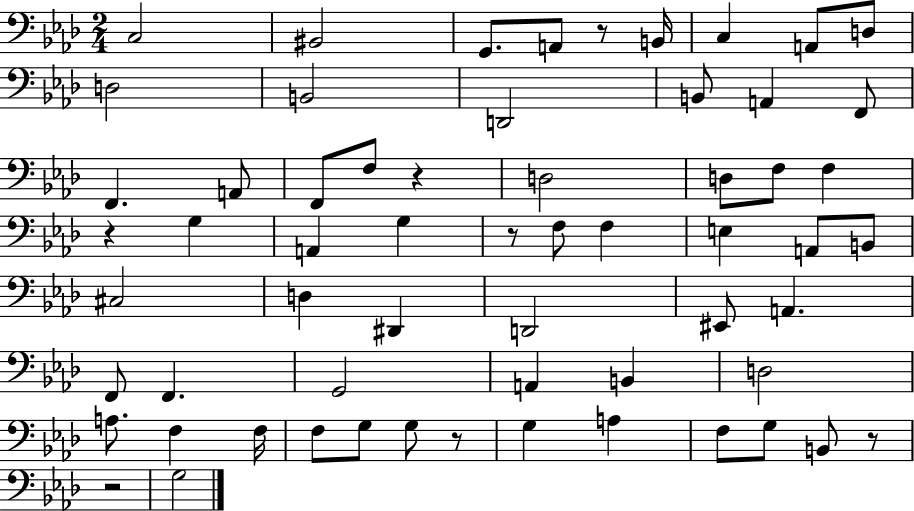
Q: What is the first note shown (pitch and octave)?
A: C3